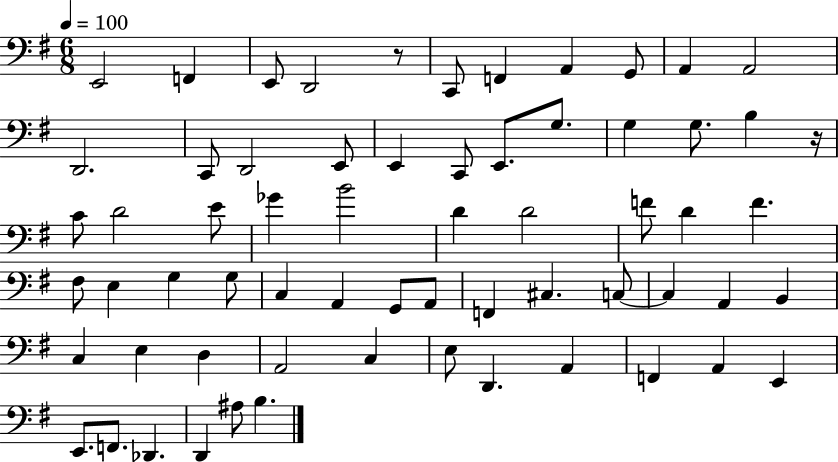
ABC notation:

X:1
T:
M:6/8
L:1/8
Q:1/4=100
K:G clef=bass
E,,4 =F,,2 | E,, D,,4 z | C,, =F,,2 A,,2 G,, | A,,2 A,,4 |
D,,6 | C,, D,,4 E,, | E,,2 C,, E,,3/2 G,3/2 | G,2 G,3/2 B,2 z/2 |
C D4 E | _G2 B4 | D2 D4 | =F D2 =F3 |
F, E,2 G,2 G, | C,2 A,,2 G,, A,, | =F,,2 ^C,3 =C,- | C,2 A,,2 B,,2 |
C,2 E,2 D,2 | A,,4 C,2 | E, D,,3 A,,2 | =F,,2 A,,2 E,,2 |
E,,3/2 =F,,3/2 _D,,3 | D,,2 ^A, B,3 |]